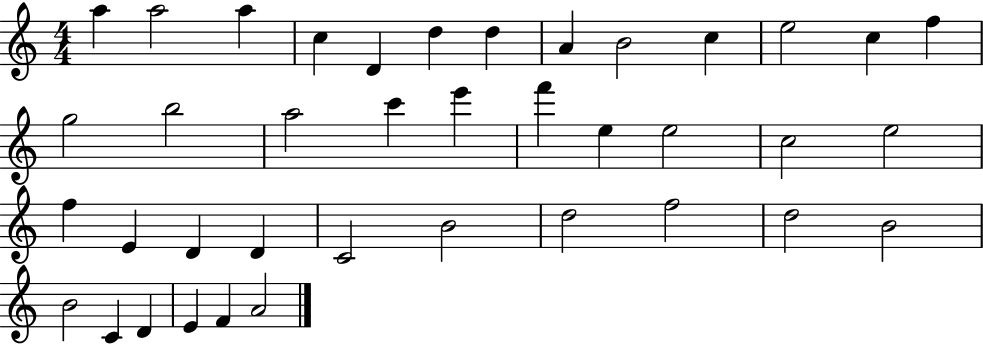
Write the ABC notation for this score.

X:1
T:
M:4/4
L:1/8
K:C
a2 a4 a2 | c2 D2 d2 d2 | A2 B4 c2 | e4 c2 f2 |
g4 b4 | a4 c'2 e'2 | f'2 e2 e4 | c4 e4 |
f2 E2 D2 D2 | C4 B4 | d4 f4 | d4 B4 |
B4 C2 D2 | E2 F2 A4 |]